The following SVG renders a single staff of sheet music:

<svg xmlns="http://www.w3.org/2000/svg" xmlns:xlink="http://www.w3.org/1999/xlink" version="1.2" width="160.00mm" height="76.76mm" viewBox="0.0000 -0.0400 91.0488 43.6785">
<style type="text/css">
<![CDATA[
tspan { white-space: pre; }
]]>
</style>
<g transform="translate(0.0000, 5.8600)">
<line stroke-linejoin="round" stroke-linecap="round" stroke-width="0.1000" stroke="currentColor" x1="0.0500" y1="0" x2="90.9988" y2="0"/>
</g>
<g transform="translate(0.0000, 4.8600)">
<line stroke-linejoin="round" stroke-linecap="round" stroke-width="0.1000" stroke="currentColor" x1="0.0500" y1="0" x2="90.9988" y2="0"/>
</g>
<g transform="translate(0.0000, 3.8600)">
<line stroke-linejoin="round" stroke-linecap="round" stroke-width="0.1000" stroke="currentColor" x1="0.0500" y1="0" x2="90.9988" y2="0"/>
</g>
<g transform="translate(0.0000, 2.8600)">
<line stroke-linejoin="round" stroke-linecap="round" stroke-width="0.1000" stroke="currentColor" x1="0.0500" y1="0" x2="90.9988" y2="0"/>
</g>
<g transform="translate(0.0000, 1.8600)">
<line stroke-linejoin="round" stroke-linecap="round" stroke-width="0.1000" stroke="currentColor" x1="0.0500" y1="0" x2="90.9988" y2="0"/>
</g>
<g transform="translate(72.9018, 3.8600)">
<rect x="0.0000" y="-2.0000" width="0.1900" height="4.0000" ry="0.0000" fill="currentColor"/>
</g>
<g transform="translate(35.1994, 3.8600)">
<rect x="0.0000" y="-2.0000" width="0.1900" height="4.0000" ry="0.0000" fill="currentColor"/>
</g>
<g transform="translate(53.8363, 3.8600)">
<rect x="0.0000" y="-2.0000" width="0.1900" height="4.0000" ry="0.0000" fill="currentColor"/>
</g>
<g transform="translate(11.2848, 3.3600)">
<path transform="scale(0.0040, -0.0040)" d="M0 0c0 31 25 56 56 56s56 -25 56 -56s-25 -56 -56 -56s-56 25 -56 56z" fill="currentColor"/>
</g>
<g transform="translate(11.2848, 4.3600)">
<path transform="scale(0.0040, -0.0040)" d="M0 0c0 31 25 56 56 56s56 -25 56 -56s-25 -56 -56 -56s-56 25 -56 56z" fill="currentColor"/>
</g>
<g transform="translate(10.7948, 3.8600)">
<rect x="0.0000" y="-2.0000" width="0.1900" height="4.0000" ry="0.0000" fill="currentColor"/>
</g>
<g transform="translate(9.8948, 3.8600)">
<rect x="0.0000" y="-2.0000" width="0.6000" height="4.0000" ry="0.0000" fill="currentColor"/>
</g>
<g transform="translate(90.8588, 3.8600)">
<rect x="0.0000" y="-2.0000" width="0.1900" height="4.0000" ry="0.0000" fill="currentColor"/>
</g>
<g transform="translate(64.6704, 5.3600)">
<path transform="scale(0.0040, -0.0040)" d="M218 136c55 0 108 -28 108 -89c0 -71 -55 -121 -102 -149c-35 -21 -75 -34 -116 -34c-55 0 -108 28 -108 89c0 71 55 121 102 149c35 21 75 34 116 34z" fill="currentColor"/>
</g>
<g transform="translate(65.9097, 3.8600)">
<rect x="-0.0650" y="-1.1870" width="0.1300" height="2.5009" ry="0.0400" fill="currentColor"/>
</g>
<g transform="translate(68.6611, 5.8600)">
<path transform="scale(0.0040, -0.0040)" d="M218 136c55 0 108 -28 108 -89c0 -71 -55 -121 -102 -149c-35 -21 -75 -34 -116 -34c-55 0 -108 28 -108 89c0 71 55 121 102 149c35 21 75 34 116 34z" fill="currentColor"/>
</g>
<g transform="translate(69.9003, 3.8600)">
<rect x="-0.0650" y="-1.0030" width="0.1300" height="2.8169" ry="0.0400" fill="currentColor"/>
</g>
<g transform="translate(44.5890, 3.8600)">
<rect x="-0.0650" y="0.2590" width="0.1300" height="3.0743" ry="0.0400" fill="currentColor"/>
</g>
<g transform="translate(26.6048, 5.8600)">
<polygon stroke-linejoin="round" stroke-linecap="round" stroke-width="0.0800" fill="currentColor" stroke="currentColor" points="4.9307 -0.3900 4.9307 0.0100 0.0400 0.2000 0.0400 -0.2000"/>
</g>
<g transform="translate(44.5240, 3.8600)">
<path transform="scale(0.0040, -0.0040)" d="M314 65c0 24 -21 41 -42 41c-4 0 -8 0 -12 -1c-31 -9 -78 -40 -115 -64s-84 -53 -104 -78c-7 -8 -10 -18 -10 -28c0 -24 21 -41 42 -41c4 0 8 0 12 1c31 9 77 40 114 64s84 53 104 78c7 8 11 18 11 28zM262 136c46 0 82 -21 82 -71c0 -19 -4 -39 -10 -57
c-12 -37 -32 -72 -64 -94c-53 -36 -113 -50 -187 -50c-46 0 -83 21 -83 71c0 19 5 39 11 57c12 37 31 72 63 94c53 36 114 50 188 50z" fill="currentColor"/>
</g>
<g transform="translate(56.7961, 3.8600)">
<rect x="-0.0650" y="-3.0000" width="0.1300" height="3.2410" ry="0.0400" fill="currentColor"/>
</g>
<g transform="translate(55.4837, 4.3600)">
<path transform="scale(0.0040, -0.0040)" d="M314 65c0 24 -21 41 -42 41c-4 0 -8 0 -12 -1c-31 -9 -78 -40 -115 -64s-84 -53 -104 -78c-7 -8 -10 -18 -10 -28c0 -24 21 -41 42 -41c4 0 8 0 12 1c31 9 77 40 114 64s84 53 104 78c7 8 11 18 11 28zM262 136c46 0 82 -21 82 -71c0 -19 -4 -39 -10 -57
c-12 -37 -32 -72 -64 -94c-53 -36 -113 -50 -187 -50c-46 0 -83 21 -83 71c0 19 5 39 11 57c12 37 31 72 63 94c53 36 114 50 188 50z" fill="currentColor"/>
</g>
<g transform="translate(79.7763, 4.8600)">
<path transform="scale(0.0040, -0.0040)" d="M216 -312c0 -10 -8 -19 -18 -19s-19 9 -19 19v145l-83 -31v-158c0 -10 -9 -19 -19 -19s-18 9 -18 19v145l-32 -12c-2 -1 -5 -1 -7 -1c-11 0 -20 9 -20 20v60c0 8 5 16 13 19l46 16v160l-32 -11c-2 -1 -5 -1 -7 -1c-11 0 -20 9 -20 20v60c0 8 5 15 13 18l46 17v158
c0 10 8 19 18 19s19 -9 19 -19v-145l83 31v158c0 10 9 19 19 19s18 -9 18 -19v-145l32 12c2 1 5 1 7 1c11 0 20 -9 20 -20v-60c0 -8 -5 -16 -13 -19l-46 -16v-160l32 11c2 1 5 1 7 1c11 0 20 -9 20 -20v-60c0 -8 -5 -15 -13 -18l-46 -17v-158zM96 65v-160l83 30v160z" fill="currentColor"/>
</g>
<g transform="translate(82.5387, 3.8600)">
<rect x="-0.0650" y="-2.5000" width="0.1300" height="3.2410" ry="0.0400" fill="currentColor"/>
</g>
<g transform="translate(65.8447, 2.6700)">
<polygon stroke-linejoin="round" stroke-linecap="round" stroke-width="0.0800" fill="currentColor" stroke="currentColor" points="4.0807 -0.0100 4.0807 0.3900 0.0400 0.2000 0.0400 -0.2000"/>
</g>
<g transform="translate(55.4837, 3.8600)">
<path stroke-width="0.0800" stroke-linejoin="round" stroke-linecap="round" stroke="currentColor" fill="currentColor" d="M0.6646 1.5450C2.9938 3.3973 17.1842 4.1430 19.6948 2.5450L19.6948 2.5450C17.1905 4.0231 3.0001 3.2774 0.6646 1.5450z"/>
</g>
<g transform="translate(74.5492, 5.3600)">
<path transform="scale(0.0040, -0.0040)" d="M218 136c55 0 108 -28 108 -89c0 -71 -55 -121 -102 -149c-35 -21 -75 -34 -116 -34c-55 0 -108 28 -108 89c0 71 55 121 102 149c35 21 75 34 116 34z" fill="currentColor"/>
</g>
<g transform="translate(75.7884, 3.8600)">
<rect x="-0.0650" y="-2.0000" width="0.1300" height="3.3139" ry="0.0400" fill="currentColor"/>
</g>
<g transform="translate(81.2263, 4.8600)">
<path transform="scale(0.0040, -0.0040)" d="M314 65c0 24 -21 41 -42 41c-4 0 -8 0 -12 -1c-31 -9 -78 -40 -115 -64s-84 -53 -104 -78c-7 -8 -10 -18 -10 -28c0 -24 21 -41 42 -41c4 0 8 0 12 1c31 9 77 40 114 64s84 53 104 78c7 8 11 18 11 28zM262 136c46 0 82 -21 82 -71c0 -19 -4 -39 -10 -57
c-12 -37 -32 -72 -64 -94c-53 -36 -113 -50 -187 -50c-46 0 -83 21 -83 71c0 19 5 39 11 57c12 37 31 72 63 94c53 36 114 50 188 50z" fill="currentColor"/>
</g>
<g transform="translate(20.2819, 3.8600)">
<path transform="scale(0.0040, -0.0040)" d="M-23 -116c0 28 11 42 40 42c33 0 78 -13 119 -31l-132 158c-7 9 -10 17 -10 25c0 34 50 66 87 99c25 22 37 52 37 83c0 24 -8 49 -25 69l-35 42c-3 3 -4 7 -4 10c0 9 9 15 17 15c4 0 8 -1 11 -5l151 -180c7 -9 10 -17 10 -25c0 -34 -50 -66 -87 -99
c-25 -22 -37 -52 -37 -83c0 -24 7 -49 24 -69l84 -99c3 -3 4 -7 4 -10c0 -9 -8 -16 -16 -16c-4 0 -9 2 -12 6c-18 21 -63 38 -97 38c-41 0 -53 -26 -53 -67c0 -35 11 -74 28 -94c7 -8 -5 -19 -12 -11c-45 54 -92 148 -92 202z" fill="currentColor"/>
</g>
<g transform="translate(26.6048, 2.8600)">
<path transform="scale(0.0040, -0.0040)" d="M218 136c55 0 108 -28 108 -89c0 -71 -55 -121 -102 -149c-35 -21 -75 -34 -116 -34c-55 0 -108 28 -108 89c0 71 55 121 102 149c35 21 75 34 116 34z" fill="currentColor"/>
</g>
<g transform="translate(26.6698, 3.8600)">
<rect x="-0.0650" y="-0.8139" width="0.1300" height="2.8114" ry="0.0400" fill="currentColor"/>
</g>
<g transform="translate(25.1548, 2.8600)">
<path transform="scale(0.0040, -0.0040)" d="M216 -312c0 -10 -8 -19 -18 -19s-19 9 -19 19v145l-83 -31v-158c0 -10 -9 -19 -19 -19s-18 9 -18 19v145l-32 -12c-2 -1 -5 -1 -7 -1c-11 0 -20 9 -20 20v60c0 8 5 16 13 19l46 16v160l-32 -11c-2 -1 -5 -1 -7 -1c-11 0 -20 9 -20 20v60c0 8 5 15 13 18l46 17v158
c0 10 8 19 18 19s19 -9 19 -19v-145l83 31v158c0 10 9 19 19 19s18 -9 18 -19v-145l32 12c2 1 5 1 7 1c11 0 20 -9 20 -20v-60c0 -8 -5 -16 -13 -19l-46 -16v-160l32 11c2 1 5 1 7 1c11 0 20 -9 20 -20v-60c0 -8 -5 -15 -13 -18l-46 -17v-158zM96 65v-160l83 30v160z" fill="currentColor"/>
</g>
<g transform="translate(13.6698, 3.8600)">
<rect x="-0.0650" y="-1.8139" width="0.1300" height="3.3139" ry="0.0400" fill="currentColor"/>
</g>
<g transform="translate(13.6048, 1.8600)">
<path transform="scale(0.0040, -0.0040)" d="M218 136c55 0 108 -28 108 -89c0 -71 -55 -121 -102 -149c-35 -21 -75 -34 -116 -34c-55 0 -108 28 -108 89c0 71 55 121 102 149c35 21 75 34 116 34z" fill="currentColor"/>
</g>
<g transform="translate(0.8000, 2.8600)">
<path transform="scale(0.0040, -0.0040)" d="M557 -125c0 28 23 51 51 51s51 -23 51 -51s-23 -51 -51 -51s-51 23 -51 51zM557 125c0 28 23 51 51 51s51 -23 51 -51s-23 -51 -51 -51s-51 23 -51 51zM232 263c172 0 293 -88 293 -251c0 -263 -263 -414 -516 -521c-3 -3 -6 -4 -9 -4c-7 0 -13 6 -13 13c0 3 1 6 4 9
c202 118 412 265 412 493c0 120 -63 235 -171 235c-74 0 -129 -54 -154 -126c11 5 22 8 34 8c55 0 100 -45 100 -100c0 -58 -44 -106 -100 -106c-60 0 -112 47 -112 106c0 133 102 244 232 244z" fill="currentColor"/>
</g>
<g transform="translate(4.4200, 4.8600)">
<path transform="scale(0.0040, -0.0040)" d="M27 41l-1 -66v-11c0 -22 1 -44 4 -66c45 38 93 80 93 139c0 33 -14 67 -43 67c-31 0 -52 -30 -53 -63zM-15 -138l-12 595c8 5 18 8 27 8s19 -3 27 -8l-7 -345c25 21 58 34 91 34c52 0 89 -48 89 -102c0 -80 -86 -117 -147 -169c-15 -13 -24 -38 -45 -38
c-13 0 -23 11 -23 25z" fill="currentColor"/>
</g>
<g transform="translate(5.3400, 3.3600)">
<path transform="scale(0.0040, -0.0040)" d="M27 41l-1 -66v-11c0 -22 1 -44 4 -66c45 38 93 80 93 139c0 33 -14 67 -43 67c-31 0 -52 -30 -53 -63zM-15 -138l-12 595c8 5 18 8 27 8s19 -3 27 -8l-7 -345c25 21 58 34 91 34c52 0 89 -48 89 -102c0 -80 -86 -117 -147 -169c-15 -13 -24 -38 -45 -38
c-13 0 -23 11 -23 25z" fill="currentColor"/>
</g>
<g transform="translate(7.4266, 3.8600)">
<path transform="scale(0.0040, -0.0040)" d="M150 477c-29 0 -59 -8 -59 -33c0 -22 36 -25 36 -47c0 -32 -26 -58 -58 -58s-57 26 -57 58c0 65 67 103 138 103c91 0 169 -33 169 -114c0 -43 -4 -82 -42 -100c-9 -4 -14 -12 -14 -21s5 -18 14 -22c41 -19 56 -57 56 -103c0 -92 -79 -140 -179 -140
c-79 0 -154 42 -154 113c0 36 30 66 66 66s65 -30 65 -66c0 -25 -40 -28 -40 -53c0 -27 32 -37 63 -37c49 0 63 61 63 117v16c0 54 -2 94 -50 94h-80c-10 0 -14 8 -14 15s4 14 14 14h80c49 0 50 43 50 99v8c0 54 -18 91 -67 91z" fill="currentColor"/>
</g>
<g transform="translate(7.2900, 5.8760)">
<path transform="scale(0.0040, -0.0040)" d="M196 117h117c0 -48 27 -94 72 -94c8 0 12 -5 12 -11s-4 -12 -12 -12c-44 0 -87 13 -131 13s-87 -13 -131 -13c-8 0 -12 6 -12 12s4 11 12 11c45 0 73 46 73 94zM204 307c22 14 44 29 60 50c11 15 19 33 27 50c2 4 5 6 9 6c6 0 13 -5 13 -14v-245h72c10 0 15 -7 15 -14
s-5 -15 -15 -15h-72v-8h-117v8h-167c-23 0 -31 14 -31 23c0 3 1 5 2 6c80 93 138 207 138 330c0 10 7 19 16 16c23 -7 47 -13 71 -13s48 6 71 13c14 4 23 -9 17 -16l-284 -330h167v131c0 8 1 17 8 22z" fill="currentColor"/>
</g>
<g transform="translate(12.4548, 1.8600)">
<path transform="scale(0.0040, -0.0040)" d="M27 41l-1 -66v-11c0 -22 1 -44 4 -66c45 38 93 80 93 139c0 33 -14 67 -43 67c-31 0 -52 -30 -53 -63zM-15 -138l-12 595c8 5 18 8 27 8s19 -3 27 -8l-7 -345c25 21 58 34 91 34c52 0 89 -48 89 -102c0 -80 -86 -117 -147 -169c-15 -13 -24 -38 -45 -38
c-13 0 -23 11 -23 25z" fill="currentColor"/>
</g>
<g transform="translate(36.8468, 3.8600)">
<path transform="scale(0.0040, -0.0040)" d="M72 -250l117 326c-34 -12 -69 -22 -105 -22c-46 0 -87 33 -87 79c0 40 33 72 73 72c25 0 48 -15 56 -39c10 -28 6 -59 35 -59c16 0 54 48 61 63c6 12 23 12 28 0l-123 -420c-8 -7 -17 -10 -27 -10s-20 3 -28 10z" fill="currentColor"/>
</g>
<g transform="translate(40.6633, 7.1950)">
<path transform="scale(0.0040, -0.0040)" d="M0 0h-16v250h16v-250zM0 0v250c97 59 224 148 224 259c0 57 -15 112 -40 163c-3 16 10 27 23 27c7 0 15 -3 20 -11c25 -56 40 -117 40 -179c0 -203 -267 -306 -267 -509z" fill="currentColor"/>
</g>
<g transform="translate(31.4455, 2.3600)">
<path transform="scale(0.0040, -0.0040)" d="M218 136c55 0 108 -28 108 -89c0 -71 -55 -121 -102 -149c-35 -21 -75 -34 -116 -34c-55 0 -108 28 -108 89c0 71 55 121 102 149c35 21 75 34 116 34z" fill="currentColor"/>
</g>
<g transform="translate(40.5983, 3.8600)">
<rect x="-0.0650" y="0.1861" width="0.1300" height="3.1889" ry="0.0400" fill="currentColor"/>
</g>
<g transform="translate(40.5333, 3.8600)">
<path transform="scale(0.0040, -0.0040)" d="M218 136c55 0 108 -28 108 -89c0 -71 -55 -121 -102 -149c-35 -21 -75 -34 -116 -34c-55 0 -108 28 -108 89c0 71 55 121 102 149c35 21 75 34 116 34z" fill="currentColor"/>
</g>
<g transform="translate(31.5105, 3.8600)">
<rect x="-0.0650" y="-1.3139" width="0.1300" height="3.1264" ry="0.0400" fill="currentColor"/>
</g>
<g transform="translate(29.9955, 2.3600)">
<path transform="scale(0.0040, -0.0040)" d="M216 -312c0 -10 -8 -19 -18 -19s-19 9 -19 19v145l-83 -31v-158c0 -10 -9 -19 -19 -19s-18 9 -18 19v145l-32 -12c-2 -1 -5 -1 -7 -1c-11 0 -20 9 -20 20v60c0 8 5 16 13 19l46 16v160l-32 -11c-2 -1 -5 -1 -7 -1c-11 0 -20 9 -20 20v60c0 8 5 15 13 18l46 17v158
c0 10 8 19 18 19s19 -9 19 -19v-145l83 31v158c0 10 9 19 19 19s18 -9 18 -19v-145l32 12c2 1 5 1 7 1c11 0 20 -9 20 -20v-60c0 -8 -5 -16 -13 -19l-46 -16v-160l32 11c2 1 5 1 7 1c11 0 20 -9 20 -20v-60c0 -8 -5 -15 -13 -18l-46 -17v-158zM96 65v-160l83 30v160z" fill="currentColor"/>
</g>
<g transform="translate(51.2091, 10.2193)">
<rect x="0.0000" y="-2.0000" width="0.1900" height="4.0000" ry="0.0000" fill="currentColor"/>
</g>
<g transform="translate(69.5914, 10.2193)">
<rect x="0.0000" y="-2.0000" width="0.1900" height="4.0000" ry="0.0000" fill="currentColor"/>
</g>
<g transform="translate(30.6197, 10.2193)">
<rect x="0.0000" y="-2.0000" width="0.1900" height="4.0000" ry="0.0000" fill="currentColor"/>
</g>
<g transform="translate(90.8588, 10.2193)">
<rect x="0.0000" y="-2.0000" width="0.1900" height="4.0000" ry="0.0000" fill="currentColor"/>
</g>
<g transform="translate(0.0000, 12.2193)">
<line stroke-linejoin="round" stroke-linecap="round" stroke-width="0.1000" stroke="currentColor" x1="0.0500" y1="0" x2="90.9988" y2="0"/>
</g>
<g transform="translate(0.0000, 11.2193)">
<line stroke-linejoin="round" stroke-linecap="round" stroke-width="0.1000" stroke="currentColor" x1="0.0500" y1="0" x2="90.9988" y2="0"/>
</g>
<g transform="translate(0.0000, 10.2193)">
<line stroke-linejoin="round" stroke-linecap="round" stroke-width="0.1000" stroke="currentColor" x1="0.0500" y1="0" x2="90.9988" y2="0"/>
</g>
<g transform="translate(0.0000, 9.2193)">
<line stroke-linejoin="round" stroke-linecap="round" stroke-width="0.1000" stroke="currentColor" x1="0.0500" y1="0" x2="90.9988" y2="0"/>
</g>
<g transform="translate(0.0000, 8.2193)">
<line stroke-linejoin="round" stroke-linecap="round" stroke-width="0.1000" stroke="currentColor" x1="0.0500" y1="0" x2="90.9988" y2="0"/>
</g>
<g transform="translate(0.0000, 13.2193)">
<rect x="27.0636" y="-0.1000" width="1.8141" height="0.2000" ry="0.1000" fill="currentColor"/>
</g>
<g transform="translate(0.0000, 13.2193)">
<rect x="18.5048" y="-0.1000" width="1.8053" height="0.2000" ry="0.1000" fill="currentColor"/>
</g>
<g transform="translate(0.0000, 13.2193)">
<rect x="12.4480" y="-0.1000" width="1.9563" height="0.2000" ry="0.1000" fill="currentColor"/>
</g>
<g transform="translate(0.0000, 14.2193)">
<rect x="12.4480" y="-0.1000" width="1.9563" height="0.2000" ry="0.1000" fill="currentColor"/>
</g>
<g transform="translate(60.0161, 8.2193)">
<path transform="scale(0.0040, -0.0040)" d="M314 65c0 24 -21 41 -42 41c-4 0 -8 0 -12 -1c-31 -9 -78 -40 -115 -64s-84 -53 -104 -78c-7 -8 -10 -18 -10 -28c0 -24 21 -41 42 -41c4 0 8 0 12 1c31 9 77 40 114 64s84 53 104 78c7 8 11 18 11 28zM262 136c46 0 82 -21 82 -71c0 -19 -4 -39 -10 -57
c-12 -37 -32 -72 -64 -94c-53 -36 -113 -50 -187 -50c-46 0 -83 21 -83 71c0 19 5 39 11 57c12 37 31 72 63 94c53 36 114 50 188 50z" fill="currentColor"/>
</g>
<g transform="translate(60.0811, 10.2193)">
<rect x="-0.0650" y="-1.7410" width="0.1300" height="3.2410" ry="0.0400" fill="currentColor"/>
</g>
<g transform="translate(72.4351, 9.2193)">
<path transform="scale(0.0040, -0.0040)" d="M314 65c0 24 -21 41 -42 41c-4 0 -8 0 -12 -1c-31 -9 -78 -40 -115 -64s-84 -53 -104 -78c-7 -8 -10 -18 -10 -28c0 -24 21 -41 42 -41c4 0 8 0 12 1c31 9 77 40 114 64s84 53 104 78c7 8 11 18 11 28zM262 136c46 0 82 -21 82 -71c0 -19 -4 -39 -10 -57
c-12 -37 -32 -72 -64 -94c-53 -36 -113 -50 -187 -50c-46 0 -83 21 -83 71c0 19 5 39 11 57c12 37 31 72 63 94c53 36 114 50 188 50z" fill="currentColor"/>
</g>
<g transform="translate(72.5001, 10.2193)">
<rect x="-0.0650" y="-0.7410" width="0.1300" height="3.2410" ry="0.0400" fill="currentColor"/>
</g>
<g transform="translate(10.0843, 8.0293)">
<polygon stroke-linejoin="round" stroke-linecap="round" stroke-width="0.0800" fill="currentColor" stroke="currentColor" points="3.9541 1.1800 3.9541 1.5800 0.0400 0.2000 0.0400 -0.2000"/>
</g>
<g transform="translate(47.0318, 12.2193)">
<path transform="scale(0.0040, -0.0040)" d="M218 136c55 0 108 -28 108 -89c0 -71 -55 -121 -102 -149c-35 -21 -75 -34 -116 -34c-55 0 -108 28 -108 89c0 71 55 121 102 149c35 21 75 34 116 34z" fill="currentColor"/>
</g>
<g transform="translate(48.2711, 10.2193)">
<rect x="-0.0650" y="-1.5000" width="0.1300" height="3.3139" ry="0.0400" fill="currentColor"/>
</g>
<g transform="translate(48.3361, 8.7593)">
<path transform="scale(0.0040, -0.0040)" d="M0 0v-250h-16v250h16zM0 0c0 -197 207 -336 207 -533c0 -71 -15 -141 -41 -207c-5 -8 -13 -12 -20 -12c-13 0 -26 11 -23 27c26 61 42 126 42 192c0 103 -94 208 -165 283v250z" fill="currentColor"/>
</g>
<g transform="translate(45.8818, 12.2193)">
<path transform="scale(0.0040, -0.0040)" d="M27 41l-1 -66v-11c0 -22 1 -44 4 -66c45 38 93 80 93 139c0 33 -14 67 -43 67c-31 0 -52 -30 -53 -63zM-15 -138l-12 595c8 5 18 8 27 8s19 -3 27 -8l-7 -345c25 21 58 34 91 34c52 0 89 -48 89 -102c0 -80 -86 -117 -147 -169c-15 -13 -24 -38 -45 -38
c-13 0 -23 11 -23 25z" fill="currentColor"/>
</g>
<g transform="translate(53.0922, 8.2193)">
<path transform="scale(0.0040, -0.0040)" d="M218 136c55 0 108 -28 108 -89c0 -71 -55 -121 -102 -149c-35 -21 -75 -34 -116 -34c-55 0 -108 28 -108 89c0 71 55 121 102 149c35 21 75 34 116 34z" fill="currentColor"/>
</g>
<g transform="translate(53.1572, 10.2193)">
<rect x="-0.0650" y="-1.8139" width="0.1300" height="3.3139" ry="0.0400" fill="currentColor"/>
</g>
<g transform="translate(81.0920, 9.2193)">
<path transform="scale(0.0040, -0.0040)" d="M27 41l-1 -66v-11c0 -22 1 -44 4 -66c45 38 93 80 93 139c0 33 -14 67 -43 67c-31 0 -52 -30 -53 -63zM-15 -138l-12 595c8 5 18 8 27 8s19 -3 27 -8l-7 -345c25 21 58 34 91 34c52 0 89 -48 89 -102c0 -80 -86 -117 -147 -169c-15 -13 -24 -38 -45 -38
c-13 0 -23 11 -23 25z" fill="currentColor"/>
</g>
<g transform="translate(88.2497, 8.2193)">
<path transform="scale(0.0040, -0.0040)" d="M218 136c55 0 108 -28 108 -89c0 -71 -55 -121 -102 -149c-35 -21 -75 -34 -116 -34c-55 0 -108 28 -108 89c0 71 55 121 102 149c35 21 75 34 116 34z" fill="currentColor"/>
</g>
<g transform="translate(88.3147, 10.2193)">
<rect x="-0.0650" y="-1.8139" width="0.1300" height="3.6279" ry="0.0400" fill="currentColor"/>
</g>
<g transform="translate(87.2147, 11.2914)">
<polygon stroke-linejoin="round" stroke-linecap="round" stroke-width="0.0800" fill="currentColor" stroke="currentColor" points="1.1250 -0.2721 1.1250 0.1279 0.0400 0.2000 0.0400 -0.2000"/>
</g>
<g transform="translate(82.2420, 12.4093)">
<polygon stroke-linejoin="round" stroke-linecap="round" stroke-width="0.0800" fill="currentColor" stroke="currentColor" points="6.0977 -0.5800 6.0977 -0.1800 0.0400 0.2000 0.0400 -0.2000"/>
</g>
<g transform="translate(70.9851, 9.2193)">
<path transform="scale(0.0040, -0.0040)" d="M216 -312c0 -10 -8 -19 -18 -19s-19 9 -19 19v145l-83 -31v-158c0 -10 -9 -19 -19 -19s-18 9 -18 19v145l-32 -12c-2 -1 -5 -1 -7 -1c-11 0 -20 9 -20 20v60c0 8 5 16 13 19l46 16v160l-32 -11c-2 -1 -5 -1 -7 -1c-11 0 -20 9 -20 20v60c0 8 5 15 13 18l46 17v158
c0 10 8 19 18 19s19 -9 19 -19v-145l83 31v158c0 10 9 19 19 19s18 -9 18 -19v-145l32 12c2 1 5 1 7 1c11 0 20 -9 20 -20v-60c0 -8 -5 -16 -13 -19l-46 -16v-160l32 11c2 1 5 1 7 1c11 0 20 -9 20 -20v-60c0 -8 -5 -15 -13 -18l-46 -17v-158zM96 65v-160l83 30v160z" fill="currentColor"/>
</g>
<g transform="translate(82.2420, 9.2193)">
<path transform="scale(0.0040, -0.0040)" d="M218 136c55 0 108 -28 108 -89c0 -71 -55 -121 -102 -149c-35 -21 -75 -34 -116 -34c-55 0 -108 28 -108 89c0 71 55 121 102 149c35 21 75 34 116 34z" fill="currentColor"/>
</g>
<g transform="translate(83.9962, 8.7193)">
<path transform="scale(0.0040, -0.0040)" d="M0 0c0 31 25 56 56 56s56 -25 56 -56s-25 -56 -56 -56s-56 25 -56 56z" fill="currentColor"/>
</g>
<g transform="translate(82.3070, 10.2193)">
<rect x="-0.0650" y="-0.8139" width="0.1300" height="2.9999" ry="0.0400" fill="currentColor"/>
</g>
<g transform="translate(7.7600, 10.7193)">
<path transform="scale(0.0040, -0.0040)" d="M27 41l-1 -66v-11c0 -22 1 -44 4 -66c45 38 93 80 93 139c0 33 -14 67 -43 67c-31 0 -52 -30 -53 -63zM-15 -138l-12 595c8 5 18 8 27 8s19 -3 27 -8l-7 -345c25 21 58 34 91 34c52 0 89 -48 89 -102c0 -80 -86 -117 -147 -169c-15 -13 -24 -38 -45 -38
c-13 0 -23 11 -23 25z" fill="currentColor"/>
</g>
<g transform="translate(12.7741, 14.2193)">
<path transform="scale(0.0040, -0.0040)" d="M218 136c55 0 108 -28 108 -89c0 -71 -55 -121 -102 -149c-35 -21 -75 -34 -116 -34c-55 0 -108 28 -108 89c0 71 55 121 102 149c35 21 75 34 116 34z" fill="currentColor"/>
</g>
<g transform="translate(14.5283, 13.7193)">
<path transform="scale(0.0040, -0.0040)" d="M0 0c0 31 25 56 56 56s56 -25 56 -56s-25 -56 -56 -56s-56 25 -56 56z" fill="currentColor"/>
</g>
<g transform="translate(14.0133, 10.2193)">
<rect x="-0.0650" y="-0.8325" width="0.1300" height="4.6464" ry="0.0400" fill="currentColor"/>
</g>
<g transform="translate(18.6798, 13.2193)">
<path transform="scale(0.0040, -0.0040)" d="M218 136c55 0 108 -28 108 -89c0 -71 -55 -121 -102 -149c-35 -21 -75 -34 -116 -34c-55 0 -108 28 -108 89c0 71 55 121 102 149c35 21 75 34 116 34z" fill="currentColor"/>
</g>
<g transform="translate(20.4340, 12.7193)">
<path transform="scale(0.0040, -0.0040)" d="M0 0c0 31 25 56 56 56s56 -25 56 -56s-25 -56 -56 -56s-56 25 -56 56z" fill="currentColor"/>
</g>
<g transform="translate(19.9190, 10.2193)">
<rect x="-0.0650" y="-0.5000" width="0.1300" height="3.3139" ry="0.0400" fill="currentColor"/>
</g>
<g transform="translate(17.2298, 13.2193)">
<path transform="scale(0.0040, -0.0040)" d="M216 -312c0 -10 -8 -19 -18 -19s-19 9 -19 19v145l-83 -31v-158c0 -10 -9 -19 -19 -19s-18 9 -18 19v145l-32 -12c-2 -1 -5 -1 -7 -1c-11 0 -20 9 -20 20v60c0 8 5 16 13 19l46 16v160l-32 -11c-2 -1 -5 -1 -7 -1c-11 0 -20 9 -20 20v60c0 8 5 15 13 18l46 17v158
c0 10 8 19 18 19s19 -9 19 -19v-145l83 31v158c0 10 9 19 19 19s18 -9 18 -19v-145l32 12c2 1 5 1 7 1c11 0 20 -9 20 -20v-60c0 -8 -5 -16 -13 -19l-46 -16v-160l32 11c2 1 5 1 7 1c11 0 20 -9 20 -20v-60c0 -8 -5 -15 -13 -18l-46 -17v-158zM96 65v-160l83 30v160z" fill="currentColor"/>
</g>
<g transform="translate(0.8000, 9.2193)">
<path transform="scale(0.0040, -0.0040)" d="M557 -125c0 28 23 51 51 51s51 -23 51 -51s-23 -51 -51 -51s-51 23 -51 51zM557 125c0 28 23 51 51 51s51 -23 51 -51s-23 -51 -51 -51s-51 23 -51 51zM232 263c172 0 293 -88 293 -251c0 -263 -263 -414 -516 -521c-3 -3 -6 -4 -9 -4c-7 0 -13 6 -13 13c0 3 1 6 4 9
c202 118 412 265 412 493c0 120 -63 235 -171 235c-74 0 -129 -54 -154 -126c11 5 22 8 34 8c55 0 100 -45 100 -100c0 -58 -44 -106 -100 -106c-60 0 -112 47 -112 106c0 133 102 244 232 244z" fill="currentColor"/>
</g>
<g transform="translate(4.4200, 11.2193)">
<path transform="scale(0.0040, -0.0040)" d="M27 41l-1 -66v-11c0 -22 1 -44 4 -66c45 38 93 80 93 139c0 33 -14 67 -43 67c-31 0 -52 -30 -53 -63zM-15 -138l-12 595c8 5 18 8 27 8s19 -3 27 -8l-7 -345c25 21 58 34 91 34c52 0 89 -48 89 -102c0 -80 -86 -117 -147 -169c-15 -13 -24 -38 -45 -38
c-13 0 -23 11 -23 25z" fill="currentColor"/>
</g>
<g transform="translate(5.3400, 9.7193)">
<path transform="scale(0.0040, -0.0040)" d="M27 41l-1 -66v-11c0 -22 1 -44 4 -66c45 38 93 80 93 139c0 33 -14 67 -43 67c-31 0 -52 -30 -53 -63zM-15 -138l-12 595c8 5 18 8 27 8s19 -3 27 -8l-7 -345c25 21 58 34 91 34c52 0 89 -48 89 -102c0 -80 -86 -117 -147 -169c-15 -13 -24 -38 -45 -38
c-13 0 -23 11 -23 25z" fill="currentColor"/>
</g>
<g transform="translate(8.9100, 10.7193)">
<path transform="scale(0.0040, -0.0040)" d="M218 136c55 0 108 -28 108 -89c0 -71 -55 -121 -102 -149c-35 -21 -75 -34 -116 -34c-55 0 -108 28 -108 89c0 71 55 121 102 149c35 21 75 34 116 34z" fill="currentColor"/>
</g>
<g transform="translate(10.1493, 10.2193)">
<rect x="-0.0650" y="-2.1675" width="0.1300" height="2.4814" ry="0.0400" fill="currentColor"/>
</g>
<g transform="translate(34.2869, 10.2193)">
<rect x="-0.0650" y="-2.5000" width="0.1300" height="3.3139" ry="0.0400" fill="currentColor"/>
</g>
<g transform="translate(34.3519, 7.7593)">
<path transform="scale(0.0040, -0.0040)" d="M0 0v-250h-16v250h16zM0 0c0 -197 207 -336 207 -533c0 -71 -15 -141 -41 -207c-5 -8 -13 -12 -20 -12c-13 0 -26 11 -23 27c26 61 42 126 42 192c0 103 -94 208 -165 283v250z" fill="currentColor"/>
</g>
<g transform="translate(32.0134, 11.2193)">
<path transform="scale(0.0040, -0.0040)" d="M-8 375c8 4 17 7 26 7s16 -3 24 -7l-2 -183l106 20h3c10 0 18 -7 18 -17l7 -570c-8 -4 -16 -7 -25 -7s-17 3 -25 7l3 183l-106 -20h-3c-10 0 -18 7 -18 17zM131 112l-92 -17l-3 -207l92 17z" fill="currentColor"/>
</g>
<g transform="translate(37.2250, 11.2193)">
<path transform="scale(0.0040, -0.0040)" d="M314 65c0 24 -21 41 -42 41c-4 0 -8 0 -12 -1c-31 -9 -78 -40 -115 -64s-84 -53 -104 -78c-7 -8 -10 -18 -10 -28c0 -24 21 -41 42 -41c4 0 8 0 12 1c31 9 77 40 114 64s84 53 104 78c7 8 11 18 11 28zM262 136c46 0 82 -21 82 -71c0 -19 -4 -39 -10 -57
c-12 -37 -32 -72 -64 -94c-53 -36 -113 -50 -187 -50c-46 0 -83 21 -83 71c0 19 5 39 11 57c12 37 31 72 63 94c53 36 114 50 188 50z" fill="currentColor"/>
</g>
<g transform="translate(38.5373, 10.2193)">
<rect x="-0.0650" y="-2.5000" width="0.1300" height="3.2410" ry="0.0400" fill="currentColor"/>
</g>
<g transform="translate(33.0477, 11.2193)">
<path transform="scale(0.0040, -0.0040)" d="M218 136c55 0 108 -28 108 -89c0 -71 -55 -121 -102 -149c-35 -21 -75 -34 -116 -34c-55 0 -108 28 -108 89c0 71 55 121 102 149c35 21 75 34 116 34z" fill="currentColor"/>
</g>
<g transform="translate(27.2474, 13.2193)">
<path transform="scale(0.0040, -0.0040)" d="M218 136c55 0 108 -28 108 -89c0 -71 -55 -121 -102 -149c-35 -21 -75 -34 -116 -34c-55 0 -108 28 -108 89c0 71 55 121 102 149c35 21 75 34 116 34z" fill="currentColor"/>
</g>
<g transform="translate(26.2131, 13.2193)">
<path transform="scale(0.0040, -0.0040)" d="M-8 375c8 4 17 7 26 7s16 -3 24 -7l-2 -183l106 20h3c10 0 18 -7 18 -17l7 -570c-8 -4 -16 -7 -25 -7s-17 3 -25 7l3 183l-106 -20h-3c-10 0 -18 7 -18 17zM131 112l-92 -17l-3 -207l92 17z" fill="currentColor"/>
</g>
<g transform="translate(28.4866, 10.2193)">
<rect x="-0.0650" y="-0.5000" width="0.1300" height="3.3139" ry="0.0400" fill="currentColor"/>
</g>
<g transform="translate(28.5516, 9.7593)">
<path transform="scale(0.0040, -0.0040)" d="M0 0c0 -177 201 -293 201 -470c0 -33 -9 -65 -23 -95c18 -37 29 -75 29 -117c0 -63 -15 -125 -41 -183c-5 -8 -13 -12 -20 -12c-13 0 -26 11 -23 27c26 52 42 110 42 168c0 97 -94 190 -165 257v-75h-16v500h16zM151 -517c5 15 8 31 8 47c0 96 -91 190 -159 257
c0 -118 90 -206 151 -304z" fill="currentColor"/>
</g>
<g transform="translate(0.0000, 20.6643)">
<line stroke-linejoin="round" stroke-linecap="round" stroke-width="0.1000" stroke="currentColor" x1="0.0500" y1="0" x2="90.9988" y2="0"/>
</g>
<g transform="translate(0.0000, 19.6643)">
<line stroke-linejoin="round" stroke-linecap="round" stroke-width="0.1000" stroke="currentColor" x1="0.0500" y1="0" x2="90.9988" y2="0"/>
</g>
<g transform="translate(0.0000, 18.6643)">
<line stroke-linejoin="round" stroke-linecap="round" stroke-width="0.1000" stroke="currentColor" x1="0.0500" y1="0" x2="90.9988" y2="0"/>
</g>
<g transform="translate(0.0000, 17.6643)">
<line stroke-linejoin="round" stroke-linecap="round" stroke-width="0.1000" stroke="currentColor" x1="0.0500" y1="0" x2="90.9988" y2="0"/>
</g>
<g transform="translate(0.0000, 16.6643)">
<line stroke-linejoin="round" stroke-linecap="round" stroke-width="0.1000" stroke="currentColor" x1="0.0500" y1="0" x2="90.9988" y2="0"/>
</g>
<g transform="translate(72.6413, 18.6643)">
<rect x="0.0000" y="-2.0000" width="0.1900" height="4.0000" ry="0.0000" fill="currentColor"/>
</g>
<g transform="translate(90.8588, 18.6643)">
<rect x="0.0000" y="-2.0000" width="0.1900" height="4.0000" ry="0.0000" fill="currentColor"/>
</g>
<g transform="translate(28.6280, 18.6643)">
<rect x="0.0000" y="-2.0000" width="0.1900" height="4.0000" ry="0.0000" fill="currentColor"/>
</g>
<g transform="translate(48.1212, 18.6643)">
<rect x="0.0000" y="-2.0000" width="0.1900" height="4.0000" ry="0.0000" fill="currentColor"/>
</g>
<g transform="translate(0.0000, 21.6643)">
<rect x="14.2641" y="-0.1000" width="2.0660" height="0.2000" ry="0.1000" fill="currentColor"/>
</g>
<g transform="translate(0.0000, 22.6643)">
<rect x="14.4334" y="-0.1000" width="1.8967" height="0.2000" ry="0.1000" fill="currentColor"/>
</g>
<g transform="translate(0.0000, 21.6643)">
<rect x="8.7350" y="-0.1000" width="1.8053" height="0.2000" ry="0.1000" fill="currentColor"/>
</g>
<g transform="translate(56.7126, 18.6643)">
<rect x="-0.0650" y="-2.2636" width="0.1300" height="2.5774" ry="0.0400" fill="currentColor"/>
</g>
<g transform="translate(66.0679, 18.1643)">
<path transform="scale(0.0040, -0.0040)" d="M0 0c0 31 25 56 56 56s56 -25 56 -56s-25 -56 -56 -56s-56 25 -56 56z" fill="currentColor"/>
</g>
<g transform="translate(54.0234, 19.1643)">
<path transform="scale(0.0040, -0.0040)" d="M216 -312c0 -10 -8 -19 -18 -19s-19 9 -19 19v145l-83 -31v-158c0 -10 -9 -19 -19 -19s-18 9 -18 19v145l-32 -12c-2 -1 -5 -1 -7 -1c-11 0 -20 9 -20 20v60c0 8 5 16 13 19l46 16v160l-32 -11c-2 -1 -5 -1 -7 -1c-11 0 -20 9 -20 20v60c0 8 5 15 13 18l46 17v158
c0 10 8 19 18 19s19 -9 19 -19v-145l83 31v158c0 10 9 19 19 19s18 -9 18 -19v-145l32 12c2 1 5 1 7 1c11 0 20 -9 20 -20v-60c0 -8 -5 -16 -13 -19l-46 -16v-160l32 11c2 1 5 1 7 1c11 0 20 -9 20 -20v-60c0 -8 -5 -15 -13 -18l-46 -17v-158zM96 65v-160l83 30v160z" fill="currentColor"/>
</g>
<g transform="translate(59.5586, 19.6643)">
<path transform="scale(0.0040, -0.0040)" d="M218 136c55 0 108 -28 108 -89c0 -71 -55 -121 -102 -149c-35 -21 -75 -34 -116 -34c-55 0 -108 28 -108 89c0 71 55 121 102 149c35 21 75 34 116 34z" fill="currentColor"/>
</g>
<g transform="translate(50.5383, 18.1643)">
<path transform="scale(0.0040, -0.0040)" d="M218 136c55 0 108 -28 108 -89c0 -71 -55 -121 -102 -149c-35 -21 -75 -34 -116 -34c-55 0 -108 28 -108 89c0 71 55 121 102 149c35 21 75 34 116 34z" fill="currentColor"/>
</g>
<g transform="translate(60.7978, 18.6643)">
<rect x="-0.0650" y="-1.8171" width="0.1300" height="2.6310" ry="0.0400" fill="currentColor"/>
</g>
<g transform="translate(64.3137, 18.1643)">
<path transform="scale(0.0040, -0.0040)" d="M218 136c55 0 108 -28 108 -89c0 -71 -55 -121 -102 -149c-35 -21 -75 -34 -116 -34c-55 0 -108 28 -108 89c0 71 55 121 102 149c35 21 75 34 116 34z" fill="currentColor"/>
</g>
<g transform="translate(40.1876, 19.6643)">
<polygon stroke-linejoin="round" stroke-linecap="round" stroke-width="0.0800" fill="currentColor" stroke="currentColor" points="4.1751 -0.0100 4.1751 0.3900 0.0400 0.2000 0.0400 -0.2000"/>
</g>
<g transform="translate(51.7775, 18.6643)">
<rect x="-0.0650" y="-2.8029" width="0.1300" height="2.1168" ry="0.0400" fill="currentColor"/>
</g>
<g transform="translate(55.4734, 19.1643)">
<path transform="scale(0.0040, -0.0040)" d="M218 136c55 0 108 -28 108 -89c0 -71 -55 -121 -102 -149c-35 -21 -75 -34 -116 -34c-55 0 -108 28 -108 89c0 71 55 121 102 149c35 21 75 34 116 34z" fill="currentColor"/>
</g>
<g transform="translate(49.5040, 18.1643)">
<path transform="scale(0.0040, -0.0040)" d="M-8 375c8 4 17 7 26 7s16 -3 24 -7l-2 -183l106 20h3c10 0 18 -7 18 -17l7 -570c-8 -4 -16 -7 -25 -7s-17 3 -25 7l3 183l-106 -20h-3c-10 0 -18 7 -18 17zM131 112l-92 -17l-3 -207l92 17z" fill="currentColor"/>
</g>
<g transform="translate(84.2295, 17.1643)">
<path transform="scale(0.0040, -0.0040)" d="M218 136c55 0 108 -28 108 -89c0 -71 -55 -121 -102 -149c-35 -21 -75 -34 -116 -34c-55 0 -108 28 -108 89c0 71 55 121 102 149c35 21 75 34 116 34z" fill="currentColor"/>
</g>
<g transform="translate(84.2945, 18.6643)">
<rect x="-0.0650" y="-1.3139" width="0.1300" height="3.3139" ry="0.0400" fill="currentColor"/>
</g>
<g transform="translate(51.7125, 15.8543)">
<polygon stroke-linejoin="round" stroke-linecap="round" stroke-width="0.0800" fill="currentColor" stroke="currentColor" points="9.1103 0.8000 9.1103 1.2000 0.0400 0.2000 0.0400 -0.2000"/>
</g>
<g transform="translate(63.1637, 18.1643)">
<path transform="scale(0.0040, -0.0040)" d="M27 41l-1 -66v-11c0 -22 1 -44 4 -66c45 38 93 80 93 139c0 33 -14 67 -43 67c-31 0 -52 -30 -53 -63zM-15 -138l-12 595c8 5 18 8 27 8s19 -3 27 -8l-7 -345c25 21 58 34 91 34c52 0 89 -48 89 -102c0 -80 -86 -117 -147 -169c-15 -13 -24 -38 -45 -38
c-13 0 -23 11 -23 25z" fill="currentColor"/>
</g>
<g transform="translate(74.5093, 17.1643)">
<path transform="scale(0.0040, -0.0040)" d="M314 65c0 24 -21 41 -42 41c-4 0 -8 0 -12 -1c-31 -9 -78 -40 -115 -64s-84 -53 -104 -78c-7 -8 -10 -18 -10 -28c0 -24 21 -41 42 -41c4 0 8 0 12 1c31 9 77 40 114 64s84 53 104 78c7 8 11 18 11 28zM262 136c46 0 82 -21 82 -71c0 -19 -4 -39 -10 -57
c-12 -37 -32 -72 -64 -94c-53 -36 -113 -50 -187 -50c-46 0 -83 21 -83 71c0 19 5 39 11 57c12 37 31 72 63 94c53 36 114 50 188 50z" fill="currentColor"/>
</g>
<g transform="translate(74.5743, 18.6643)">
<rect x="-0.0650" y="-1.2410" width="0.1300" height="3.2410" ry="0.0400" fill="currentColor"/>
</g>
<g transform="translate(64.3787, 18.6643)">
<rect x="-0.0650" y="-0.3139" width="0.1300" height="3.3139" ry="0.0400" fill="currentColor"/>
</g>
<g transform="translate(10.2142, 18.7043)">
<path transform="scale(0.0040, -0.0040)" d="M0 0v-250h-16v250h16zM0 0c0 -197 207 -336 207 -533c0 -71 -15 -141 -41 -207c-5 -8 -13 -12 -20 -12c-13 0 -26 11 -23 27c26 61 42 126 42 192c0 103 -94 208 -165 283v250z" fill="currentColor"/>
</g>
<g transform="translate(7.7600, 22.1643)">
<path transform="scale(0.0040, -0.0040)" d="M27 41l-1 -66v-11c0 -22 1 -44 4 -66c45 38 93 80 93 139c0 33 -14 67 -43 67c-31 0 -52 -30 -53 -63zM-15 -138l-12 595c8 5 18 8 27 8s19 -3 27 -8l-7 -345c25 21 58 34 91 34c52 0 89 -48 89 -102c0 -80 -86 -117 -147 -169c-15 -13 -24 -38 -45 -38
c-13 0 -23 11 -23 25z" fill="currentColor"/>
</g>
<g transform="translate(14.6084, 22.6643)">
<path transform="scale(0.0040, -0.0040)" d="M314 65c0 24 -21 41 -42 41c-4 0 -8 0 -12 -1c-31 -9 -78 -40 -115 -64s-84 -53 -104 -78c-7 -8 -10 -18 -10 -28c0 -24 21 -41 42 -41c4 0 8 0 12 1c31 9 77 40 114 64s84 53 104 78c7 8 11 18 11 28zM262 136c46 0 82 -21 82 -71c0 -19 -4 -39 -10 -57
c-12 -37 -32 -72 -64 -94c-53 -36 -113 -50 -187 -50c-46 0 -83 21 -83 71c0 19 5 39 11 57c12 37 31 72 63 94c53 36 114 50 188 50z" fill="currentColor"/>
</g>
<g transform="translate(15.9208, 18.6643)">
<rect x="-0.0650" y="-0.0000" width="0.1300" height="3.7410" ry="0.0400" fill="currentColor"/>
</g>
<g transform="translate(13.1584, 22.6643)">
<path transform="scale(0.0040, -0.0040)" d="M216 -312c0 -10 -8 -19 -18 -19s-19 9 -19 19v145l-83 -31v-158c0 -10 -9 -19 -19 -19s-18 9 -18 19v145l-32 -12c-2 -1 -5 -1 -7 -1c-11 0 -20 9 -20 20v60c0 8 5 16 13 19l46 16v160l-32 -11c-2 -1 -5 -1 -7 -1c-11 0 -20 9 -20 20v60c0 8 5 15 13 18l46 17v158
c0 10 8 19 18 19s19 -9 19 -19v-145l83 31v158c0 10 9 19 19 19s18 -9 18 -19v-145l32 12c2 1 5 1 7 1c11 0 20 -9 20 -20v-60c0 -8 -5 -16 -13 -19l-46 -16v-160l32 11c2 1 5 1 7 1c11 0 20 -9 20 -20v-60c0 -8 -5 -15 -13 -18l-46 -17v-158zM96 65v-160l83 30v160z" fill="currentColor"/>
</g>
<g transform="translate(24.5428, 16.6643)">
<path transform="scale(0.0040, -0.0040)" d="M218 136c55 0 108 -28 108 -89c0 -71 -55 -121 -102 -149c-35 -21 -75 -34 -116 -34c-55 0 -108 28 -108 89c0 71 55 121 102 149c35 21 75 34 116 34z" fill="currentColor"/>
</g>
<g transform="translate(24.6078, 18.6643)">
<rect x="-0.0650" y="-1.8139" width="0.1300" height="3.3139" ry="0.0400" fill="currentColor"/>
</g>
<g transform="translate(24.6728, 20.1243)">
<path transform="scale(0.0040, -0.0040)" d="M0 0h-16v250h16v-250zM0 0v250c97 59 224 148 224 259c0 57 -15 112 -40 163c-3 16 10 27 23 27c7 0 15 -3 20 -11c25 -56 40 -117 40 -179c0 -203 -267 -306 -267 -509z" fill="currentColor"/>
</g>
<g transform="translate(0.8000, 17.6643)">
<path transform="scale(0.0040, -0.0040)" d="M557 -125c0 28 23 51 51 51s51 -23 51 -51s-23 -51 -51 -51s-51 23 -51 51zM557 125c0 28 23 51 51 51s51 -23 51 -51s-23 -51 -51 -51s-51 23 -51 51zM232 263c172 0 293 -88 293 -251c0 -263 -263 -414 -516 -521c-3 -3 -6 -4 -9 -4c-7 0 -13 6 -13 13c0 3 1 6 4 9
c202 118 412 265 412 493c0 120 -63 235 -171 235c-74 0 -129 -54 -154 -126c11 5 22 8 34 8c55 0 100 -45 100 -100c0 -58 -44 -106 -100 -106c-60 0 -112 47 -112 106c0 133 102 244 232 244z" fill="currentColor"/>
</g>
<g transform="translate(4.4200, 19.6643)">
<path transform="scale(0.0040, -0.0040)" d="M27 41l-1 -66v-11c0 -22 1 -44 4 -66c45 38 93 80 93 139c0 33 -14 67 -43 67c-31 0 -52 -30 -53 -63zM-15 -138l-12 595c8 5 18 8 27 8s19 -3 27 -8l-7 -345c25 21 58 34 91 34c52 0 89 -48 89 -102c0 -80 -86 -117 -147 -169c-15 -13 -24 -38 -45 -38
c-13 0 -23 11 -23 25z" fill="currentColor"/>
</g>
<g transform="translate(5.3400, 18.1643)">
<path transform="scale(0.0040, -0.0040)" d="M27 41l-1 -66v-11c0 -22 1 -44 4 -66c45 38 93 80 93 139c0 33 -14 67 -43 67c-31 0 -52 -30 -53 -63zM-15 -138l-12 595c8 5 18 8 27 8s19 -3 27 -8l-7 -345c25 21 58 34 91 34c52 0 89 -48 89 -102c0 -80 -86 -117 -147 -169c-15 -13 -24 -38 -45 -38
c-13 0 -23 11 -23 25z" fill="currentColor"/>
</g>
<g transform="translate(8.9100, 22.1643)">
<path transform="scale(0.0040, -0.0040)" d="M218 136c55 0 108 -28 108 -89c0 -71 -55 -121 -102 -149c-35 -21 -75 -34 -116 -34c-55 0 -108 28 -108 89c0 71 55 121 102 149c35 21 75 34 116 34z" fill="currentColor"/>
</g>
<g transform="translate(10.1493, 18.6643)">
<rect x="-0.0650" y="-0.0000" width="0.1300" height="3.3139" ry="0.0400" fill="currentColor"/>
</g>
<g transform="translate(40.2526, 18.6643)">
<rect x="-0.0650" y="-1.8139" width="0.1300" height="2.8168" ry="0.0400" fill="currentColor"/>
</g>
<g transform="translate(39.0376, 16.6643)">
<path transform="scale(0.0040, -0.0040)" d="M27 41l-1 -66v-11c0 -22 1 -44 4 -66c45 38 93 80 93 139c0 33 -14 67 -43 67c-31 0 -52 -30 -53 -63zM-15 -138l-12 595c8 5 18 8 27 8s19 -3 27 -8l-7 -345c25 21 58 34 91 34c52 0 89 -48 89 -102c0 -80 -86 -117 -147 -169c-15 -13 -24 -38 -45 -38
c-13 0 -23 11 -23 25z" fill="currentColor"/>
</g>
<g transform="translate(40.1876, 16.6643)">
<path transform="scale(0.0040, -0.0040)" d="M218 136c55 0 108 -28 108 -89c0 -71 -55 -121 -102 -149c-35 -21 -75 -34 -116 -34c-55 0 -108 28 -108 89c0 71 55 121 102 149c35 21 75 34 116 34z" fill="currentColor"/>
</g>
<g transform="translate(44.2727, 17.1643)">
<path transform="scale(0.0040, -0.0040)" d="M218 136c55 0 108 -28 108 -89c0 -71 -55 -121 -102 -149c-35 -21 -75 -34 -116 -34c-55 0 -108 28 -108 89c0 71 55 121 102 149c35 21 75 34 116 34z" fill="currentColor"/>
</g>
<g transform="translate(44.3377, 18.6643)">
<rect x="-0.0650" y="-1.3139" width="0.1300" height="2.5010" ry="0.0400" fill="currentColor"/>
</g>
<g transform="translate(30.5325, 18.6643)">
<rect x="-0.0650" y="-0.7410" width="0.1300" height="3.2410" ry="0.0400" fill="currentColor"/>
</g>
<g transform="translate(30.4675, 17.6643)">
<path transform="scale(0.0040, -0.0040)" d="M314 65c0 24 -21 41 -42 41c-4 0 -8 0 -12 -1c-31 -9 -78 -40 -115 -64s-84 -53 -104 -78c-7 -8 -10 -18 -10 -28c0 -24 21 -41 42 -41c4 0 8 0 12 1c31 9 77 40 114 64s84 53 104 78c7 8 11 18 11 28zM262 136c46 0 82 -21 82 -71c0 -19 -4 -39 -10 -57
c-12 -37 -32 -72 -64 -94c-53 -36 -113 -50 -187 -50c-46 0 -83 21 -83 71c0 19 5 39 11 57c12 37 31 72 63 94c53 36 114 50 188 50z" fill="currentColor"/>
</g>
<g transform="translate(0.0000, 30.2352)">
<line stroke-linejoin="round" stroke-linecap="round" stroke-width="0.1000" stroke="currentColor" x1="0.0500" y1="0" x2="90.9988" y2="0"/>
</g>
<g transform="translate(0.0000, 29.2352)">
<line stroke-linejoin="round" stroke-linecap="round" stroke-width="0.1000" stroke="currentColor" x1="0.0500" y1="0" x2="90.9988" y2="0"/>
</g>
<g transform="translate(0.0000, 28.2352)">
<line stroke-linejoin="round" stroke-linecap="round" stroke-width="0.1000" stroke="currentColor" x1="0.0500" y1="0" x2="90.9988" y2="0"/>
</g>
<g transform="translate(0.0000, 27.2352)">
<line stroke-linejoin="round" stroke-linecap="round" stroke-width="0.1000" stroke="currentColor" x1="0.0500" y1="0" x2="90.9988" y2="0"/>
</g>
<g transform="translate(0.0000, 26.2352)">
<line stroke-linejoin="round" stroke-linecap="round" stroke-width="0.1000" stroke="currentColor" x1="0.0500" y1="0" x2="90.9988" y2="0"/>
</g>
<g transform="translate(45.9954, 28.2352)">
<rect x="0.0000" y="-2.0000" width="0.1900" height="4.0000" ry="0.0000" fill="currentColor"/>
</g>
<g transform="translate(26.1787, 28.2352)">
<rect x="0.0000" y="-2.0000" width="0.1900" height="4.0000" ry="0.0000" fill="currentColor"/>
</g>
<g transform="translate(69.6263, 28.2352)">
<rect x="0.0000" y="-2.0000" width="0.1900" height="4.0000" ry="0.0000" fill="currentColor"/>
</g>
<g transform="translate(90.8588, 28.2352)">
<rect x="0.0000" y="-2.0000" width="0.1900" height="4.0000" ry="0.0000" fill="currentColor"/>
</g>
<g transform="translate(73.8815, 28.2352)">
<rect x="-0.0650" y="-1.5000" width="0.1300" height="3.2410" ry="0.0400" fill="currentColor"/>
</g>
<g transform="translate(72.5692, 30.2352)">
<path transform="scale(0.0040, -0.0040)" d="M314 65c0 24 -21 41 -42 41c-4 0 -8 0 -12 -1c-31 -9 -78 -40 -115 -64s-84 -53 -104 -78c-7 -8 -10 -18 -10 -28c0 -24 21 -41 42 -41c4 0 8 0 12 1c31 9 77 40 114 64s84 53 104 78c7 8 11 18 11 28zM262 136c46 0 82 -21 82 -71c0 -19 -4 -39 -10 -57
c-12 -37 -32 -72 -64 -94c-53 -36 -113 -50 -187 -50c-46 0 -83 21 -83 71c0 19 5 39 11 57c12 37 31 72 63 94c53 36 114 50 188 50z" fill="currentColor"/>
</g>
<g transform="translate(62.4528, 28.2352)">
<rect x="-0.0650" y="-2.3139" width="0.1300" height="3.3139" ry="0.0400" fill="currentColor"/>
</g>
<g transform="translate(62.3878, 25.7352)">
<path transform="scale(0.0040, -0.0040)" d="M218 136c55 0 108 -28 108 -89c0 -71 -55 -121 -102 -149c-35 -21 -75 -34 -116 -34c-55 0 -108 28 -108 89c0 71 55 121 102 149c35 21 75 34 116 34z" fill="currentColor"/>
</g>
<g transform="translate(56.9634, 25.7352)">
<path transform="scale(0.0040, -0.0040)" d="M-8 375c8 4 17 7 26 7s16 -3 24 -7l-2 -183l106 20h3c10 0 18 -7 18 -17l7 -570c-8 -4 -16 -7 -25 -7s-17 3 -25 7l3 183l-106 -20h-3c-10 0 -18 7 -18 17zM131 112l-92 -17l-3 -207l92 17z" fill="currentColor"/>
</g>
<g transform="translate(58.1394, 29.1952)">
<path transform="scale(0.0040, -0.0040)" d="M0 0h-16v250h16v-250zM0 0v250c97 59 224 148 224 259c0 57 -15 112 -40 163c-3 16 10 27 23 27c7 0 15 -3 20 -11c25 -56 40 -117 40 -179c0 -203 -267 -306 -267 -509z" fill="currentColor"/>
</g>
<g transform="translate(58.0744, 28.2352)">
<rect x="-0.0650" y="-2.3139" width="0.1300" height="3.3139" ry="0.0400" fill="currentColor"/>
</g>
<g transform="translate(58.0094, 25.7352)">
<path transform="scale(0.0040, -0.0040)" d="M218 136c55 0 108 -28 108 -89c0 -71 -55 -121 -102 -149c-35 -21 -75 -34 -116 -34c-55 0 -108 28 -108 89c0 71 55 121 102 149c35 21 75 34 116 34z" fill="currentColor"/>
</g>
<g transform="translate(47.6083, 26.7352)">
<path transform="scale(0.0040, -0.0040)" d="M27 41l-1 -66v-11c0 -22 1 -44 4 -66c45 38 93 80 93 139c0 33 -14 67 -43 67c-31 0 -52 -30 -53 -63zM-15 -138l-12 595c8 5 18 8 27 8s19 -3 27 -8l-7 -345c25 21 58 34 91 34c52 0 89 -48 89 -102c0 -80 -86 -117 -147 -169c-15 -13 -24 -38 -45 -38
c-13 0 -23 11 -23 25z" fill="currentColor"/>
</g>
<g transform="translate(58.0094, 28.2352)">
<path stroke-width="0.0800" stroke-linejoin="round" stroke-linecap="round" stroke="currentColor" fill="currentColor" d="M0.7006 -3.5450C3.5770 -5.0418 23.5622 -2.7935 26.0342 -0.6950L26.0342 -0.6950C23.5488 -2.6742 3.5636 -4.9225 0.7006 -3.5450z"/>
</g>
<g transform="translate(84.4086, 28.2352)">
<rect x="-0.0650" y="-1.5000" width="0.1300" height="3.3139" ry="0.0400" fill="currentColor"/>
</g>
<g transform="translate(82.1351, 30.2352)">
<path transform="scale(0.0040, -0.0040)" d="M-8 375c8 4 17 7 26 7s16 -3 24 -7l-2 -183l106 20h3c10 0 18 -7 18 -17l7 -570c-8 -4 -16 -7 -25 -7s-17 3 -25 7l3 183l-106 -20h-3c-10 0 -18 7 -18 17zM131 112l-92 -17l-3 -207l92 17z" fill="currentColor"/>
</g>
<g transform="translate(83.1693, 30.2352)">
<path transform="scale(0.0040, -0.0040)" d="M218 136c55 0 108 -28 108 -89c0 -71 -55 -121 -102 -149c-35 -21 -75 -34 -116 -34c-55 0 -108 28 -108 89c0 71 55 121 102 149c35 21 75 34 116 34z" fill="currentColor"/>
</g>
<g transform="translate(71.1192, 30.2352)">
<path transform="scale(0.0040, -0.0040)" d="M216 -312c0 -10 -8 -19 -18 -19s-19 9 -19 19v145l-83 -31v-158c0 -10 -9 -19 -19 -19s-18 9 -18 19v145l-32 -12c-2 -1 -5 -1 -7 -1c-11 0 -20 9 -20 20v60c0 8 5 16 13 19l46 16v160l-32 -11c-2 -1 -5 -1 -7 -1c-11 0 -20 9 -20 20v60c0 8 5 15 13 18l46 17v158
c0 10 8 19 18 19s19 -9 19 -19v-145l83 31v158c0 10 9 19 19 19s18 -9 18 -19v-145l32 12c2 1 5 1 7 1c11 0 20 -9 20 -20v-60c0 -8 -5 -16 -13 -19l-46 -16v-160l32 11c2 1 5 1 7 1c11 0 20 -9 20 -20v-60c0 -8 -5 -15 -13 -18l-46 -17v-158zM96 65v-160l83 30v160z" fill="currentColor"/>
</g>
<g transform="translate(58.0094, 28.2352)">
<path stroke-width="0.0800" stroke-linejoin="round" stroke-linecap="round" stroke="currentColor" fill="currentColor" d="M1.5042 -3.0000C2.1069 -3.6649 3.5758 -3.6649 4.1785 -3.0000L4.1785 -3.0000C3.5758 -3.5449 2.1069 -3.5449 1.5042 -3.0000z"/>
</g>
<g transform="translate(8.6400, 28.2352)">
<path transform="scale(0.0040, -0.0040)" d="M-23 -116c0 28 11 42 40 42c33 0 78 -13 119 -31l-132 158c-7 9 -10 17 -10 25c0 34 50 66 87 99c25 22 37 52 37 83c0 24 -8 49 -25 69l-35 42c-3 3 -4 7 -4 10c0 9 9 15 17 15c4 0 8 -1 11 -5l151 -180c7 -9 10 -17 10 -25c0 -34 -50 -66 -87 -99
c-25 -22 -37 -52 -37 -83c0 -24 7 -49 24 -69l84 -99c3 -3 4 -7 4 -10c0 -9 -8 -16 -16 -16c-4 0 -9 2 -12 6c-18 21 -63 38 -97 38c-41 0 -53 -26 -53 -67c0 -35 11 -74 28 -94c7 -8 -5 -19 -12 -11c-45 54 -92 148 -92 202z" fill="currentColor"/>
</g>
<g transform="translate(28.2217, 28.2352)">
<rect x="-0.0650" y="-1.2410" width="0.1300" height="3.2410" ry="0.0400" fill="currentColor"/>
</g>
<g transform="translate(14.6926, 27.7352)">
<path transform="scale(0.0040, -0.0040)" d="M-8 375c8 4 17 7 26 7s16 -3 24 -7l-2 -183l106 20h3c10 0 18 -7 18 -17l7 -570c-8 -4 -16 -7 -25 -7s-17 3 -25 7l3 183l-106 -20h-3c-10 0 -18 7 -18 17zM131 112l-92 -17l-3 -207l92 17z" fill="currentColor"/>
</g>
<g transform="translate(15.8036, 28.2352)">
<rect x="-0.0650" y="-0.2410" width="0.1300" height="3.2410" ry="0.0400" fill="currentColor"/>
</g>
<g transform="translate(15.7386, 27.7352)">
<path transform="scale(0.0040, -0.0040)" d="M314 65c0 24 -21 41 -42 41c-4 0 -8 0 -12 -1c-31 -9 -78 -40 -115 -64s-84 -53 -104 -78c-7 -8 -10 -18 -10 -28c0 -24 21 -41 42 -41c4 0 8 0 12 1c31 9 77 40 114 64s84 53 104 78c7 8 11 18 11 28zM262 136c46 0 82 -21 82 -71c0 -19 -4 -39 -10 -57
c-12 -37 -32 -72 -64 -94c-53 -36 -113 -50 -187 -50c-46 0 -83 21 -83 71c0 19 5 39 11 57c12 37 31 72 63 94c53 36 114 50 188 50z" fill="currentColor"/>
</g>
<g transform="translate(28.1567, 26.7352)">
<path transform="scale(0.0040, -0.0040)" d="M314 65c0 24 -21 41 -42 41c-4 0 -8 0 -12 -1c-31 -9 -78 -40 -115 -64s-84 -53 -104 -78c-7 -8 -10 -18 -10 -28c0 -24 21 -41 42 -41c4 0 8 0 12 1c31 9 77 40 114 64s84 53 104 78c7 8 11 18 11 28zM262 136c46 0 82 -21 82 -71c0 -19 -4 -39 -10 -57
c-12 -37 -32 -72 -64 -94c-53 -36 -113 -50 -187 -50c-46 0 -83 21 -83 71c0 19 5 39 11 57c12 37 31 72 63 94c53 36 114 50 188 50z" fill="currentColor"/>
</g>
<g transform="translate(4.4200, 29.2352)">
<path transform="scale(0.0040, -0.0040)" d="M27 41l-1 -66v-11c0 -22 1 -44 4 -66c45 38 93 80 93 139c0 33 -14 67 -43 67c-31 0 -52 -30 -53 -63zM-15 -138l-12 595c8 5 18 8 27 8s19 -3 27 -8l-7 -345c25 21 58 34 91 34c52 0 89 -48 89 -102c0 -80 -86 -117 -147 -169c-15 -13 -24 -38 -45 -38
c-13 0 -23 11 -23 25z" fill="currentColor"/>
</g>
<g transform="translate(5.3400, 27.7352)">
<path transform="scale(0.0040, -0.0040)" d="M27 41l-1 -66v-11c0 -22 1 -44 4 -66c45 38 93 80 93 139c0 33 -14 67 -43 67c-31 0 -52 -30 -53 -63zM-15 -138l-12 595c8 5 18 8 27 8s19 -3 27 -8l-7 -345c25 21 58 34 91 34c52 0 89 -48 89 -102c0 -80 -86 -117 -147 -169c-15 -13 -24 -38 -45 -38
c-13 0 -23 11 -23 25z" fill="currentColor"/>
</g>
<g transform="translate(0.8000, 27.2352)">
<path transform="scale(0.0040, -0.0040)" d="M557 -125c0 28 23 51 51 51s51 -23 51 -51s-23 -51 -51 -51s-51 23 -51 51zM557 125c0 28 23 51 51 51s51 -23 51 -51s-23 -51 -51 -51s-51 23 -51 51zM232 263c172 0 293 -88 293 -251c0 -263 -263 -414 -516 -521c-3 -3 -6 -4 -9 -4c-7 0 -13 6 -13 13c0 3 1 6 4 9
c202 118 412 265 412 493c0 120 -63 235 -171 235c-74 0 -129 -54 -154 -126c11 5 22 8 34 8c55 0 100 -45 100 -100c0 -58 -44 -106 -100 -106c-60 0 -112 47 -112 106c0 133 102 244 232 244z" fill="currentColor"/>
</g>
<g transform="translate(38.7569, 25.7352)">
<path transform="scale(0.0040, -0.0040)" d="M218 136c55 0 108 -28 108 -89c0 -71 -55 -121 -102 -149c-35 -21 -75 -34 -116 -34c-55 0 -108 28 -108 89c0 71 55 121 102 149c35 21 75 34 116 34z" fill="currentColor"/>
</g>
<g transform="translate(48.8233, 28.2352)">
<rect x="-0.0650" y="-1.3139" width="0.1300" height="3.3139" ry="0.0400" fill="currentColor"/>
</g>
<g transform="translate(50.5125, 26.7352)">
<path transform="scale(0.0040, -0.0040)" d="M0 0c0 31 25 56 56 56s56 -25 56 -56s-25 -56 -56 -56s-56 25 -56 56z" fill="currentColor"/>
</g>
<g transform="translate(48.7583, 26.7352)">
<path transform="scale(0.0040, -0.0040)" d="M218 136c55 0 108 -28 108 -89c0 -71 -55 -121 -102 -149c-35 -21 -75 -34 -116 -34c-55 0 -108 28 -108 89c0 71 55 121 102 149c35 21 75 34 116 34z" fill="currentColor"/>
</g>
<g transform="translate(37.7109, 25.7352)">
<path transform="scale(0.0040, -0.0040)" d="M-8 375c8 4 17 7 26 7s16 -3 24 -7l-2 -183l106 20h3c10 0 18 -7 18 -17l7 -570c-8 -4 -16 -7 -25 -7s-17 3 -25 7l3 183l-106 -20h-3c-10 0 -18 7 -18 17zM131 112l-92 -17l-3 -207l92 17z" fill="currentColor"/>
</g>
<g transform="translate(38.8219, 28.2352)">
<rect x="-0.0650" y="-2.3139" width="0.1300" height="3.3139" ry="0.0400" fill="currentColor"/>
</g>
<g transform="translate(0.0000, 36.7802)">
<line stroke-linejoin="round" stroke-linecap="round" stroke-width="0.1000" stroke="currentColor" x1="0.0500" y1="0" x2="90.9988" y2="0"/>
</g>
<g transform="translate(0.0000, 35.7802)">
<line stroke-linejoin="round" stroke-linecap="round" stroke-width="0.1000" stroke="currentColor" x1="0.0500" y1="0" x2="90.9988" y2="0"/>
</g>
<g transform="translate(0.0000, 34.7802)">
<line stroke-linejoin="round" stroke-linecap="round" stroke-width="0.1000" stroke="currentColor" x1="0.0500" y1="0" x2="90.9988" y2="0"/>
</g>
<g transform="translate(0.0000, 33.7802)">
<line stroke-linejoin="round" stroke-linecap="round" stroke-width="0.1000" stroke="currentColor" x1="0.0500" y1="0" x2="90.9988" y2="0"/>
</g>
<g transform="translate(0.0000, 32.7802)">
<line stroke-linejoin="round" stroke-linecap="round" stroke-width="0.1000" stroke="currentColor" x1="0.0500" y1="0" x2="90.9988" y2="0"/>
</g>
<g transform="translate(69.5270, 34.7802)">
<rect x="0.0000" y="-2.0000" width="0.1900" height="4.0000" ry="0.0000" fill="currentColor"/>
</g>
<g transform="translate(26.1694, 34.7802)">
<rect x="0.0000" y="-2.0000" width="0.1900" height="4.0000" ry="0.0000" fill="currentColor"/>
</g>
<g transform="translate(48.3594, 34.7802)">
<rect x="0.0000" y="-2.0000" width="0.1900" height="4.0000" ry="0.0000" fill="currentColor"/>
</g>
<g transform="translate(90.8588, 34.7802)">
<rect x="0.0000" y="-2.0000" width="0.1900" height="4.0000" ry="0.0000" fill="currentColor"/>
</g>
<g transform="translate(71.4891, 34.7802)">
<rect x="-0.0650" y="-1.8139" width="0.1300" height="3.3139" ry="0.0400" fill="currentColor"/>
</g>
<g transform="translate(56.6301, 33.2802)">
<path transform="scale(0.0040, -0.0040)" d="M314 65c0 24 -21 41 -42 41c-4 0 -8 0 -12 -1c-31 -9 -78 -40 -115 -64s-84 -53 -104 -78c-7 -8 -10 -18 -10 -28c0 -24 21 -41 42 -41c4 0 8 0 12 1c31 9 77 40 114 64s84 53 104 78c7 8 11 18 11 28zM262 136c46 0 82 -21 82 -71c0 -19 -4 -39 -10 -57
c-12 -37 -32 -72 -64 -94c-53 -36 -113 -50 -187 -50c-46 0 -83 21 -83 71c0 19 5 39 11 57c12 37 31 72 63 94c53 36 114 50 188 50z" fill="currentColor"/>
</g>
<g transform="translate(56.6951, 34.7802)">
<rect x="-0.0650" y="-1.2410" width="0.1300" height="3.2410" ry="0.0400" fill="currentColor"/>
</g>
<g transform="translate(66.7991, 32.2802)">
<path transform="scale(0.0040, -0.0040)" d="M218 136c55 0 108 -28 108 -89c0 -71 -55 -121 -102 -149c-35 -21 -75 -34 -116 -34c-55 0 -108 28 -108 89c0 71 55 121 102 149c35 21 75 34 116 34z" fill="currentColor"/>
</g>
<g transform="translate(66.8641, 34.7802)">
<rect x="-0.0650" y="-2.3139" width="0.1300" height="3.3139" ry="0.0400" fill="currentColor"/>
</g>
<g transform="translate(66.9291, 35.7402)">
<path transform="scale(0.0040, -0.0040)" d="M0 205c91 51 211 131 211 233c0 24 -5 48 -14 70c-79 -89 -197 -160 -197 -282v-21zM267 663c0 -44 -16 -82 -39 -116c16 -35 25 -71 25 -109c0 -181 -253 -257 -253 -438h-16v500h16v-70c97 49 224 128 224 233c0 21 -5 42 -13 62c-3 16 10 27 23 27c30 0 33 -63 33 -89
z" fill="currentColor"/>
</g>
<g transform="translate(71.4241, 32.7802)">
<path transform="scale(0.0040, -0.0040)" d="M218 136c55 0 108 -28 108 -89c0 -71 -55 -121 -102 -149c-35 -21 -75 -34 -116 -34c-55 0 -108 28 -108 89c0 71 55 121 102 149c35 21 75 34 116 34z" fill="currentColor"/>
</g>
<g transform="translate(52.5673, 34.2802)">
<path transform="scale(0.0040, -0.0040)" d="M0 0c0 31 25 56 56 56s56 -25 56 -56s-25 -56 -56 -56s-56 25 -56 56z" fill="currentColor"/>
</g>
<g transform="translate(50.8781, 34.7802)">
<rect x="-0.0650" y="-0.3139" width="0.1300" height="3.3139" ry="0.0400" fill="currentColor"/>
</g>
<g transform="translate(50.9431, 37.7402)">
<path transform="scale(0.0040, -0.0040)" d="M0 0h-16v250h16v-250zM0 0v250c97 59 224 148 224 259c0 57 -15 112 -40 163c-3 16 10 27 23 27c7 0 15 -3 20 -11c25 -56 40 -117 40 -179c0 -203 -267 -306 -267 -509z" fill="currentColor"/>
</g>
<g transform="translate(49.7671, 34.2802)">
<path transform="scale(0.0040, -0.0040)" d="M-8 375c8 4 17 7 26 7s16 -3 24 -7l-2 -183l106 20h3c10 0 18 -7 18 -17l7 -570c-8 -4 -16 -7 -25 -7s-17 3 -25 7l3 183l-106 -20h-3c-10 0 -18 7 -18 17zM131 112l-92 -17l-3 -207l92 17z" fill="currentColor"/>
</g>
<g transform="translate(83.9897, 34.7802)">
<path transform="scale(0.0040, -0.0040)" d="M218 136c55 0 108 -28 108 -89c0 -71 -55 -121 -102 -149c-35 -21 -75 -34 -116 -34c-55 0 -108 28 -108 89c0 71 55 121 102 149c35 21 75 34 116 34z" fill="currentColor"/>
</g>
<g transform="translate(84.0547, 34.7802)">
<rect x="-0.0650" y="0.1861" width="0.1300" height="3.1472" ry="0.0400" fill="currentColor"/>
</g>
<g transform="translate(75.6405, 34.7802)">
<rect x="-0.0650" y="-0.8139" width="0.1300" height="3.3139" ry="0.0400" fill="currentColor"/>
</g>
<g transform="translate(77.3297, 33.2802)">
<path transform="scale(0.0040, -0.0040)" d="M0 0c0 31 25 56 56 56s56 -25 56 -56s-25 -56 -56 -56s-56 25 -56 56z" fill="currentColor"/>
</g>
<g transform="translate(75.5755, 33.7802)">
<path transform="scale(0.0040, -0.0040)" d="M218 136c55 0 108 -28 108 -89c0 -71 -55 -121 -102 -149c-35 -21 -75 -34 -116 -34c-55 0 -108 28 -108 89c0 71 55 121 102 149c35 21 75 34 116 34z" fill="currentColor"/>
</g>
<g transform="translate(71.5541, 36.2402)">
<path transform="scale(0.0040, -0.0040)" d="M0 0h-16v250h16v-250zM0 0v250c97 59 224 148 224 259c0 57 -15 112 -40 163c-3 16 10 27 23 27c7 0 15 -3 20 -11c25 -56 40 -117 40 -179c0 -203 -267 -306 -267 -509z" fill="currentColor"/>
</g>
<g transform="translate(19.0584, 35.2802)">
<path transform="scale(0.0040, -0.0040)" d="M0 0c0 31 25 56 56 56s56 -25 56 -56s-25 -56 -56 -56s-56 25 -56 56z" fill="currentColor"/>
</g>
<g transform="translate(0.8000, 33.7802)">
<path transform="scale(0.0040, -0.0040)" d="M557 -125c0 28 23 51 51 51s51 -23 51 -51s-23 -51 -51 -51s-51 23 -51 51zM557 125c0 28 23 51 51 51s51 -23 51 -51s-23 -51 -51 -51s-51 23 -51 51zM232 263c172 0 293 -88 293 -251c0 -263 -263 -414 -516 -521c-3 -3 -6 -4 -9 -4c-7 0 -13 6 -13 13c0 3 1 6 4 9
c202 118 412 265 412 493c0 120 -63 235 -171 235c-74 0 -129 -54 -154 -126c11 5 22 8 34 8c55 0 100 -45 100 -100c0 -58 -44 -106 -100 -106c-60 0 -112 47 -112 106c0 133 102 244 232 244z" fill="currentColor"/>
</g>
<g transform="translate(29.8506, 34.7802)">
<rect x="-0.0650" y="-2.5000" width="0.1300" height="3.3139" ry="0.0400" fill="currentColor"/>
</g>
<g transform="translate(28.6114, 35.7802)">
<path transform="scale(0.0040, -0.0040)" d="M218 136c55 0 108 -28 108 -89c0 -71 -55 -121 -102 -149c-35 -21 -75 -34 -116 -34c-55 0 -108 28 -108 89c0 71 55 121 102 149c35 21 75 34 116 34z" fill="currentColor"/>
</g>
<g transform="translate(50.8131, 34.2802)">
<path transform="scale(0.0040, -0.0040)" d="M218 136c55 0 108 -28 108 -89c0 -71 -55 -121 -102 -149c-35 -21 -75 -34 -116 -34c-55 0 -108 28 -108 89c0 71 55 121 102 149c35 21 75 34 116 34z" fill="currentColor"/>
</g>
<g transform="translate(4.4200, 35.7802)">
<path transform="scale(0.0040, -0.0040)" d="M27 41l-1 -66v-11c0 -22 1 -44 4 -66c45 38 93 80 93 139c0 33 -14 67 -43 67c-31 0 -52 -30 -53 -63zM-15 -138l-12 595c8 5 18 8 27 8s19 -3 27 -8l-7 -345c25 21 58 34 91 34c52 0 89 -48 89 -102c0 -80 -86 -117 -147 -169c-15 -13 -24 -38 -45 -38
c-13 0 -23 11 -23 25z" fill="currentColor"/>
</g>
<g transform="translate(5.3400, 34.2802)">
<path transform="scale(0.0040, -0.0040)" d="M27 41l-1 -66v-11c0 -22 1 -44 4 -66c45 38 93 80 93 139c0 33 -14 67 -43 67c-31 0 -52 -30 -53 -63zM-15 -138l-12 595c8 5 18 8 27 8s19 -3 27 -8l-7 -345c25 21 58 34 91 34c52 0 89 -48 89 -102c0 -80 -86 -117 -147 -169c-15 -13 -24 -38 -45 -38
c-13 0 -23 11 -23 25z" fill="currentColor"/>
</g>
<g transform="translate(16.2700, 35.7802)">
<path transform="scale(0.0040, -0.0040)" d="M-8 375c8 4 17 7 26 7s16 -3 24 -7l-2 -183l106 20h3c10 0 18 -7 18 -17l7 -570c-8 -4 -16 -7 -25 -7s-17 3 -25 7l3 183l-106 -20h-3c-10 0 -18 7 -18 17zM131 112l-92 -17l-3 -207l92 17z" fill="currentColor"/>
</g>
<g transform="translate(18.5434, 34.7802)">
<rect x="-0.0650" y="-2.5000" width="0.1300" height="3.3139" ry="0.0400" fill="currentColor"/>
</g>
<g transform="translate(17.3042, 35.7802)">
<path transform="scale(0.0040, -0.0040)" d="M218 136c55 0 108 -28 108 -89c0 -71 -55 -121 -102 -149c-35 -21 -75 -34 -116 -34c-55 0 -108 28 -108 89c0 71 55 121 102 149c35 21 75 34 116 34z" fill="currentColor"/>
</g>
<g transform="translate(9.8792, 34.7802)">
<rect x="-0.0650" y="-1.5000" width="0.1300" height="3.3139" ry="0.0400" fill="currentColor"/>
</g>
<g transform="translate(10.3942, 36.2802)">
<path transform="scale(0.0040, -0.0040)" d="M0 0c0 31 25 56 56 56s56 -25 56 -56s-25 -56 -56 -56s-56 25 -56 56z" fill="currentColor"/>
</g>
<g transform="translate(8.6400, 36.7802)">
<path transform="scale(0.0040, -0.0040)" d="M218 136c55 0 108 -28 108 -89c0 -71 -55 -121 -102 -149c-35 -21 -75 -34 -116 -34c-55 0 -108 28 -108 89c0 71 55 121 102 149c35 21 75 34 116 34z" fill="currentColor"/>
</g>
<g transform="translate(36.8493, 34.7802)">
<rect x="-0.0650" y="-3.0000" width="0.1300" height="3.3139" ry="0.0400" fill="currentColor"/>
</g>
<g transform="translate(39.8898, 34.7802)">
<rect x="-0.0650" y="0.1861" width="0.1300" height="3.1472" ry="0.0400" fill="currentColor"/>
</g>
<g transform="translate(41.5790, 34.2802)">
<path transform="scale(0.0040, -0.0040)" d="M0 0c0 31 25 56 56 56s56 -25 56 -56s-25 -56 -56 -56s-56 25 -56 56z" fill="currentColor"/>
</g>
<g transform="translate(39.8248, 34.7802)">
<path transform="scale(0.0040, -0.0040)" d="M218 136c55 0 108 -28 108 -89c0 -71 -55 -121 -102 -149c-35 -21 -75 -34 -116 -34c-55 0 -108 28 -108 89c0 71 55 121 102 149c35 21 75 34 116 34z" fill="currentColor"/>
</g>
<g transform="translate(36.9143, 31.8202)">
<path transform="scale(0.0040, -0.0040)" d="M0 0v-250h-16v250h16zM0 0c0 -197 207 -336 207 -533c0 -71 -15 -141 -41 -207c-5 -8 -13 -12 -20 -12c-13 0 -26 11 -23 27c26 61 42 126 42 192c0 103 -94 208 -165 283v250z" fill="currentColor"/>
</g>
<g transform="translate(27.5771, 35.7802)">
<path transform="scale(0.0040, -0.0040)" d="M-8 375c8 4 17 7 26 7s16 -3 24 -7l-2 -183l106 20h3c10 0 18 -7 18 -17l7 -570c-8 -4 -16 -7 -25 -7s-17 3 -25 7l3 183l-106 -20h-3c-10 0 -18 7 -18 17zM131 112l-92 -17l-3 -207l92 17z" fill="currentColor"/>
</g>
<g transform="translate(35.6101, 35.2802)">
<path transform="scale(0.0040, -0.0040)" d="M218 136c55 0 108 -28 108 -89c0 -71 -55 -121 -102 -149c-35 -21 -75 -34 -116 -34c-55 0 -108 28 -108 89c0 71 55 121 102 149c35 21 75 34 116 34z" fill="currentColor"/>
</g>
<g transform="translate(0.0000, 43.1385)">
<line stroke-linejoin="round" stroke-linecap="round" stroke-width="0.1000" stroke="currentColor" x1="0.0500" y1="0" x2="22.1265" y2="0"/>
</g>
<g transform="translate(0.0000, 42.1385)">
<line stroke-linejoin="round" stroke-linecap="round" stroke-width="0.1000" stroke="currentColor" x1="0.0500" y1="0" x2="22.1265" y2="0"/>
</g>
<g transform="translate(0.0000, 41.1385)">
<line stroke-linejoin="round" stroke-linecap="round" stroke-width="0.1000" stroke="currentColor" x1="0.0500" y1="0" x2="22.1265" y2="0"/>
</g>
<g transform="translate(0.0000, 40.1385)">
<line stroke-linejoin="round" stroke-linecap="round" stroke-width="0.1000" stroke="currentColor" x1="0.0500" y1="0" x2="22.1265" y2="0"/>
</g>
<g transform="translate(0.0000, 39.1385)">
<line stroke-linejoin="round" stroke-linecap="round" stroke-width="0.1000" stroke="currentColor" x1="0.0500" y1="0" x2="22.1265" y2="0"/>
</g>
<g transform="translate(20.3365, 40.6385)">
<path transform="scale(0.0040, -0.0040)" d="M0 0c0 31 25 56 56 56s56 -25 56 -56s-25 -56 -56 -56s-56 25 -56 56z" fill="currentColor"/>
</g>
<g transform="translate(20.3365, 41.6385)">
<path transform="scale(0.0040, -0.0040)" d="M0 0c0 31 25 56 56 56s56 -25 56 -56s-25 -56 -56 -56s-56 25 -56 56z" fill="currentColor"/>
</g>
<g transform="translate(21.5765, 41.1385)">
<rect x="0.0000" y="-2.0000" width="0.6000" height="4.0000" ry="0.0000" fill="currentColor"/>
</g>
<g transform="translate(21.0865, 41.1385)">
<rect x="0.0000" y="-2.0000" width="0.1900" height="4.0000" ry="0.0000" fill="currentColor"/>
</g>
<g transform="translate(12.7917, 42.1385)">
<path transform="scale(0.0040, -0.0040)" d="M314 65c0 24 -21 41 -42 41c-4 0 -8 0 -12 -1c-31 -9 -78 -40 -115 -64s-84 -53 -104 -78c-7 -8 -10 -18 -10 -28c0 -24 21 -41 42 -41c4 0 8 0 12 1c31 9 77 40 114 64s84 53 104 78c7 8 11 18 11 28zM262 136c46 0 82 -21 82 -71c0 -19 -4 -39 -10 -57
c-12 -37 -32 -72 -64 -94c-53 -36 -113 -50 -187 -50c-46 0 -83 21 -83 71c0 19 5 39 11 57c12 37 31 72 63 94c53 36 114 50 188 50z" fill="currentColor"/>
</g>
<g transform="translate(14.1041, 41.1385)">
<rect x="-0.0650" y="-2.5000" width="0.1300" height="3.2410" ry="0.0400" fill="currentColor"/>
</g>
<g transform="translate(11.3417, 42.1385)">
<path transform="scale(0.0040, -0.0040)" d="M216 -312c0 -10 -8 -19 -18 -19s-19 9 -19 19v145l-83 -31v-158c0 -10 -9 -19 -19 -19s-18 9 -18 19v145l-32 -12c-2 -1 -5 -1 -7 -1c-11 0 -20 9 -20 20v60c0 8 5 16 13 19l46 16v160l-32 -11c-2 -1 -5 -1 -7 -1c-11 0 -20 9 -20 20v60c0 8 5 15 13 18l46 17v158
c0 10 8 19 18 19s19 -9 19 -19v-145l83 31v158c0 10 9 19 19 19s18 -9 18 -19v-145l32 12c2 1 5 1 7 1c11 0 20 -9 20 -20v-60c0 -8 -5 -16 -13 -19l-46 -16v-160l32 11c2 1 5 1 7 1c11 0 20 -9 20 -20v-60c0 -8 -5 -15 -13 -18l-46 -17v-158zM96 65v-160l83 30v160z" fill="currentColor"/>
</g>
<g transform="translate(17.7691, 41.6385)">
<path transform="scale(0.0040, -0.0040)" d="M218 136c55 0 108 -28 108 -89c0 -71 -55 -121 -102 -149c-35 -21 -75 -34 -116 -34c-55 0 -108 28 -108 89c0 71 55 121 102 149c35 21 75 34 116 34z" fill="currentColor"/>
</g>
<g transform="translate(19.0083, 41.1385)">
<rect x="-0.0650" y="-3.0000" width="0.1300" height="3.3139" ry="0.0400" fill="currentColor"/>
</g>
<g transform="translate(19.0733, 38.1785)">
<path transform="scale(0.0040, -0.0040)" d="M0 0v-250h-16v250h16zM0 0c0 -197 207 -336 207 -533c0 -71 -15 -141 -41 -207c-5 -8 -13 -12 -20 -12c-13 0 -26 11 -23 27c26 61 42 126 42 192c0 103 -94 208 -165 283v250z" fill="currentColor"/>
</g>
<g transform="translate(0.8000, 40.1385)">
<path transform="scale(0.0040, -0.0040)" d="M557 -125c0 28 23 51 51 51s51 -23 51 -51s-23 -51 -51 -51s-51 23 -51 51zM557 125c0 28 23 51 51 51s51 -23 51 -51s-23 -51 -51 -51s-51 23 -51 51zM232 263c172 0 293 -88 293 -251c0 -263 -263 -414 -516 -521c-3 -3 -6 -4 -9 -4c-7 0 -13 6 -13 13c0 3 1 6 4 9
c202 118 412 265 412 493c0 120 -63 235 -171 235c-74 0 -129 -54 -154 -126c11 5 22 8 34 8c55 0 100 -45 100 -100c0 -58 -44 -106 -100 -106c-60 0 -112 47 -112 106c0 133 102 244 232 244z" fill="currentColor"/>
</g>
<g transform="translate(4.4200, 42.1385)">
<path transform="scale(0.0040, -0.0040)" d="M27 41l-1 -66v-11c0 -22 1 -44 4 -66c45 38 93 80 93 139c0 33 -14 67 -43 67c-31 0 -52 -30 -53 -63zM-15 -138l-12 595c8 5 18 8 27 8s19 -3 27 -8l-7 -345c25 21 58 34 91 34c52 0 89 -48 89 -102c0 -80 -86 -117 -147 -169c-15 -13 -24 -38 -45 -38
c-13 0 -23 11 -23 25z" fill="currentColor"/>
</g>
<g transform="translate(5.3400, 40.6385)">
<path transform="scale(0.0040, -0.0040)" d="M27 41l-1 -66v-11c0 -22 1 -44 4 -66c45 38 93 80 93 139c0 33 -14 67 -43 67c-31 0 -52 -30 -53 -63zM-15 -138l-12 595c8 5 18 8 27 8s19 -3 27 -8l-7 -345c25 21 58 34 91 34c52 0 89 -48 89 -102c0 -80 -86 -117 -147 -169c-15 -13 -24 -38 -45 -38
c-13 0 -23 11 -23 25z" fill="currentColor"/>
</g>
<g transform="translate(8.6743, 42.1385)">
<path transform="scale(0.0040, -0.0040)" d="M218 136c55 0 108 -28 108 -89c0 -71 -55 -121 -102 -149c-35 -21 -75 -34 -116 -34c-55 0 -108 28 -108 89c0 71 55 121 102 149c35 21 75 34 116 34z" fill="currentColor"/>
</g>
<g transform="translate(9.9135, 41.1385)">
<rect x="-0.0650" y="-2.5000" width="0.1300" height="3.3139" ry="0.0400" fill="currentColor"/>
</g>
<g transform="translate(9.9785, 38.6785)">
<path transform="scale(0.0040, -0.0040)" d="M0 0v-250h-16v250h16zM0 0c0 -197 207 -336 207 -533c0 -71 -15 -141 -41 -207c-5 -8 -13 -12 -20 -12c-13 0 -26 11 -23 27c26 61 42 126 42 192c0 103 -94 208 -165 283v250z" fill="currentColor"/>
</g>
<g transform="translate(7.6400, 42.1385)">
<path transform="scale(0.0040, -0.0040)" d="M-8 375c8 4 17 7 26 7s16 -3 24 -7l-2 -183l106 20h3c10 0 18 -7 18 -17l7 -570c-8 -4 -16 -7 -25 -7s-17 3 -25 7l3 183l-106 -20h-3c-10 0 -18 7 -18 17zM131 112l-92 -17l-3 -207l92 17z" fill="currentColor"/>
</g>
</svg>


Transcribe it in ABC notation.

X:1
T:
M:3/4
L:1/8
K:Bb clef=bass
|: _A,2 z2 ^F, ^G, | z D, D,4 | (C,4 A,, G,, | A,,2) ^B,,4 |
_C, =C,,3/2 ^E,,3 =E,,/2 | =B,, =B,,4 _G,, | A,2 A,4 | ^F,4 _F,3/2 A,/2 |
_D,, ^C,,4 A, | F,4 _A, G, | =E, ^C, B,, _E,3 | G,4 G,2 |
z2 =E,4 | G,4 =B,2 | _G,3 (=B,- =B,2 | ^G,,4 =G,,2) |
G,,3 =B,,3 | =B,,2 C, D,3 | =E,3/2 G,4 B,/2 | A, F,3 D,2 |
=B,, ^B,,4 C, :|